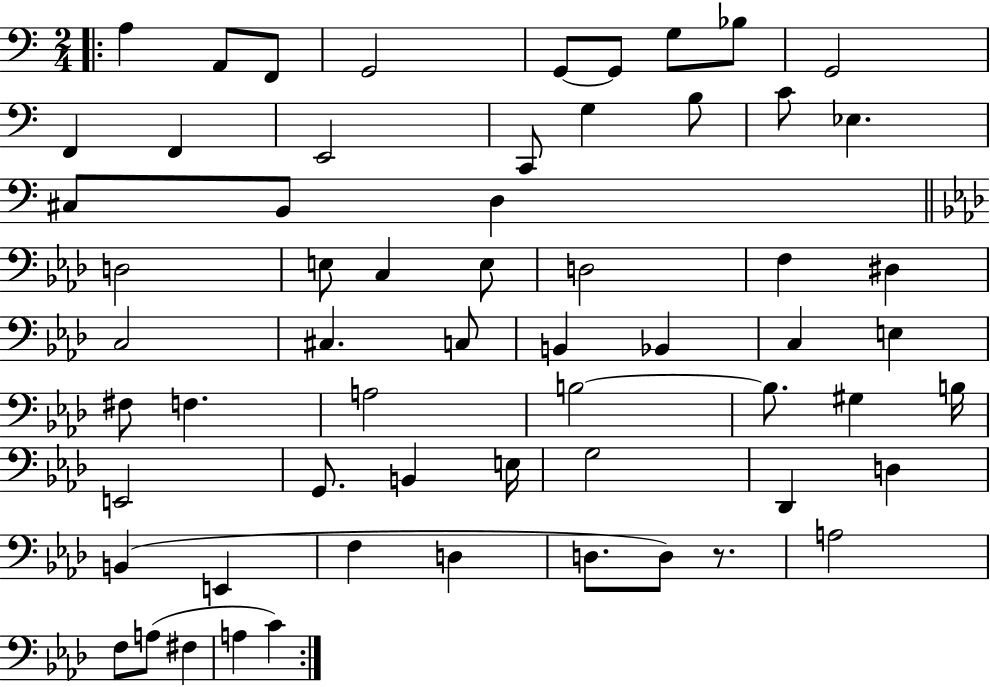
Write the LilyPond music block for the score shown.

{
  \clef bass
  \numericTimeSignature
  \time 2/4
  \key c \major
  \repeat volta 2 { \bar ".|:" a4 a,8 f,8 | g,2 | g,8~ g,8 g8 bes8 | g,2 | \break f,4 f,4 | e,2 | c,8 g4 b8 | c'8 ees4. | \break cis8 b,8 d4 | \bar "||" \break \key aes \major d2 | e8 c4 e8 | d2 | f4 dis4 | \break c2 | cis4. c8 | b,4 bes,4 | c4 e4 | \break fis8 f4. | a2 | b2~ | b8. gis4 b16 | \break e,2 | g,8. b,4 e16 | g2 | des,4 d4 | \break b,4( e,4 | f4 d4 | d8. d8) r8. | a2 | \break f8 a8( fis4 | a4 c'4) | }
}